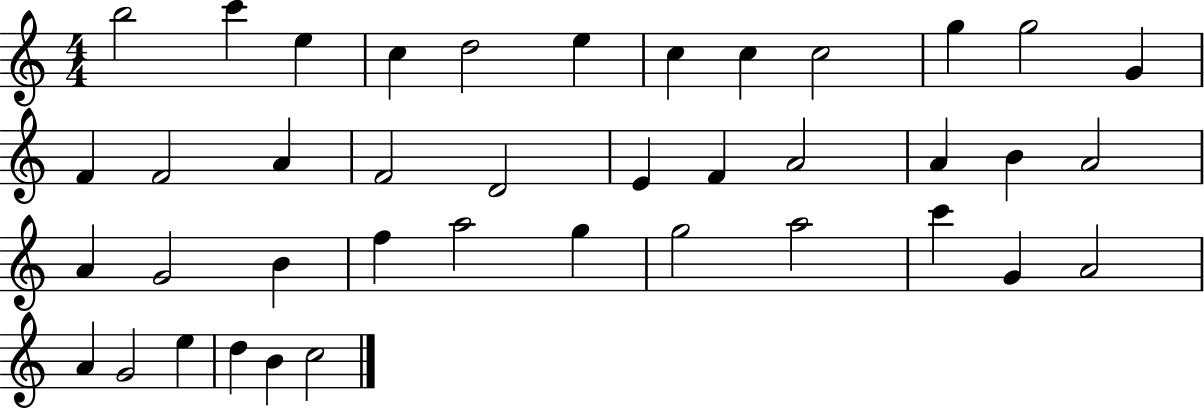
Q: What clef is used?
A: treble